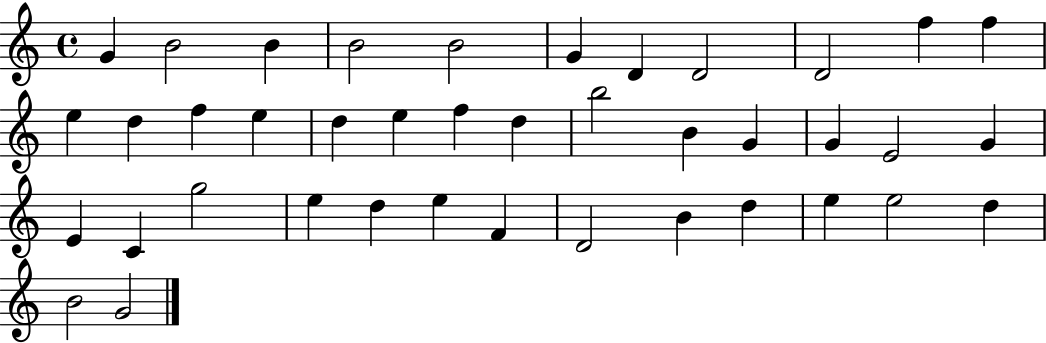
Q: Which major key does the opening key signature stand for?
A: C major